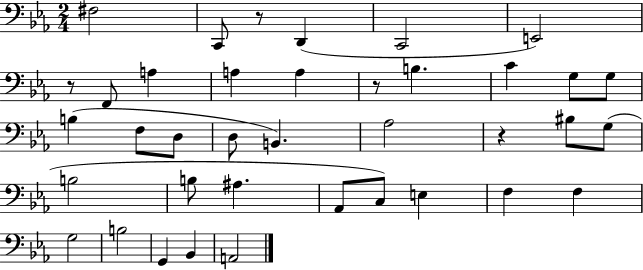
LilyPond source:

{
  \clef bass
  \numericTimeSignature
  \time 2/4
  \key ees \major
  fis2 | c,8 r8 d,4( | c,2 | e,2) | \break r8 f,8 a4 | a4 a4 | r8 b4. | c'4 g8 g8 | \break b4( f8 d8 | d8 b,4.) | aes2 | r4 bis8 g8( | \break b2 | b8 ais4. | aes,8 c8) e4 | f4 f4 | \break g2 | b2 | g,4 bes,4 | a,2 | \break \bar "|."
}